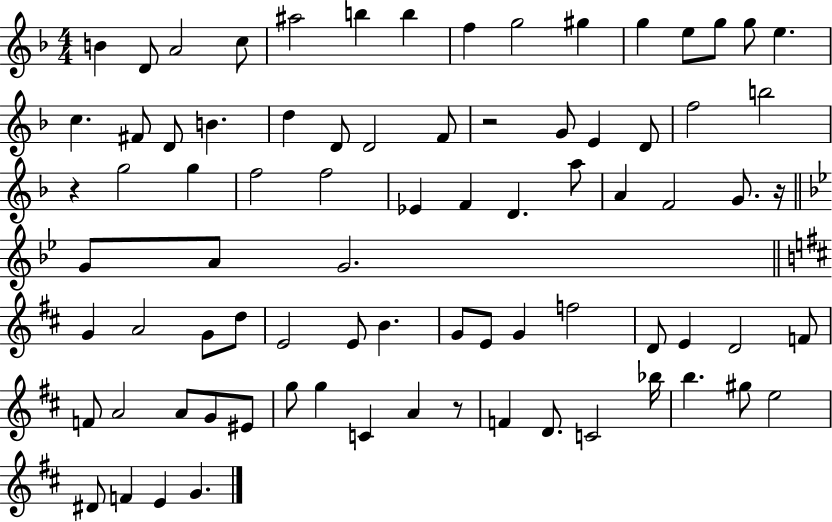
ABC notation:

X:1
T:
M:4/4
L:1/8
K:F
=B2 D A4 c | ^a4 =b2 =b2 | f2 g4 ^g2 | g2 e g g e3 |
c3 ^F D =B3 | d2 D D4 F | z4 G E2 D | f4 =b4 |
z2 g4 g2 | f4 f4 | _E2 F2 D3 a | A2 F4 G3/2 z/2 ||
K:Bb
G A G6 ||
K:D
G2 A4 G d | E4 E B3 | G E G2 =f4 | D E2 D4 =F |
=F A4 A G ^E | g g2 =C2 A2 z | =F2 D3/2 =C4 _b/2 | b3 ^g e4 |
^D =F2 E2 G3 |]